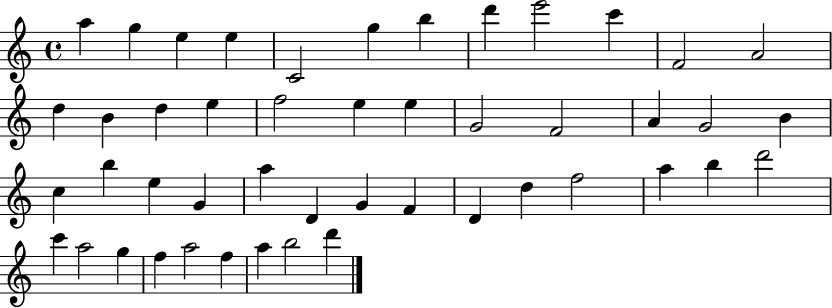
X:1
T:
M:C
L:1/8
K:C
a2 g2 e2 e2 | C4 g2 b2 | d'2 e'4 c'2 | F4 A4 |
d2 B2 d2 e2 | f4 e2 e2 | G4 F4 | A2 G4 B2 |
c2 b2 e2 G2 | a2 D2 G2 F2 | D2 d2 f4 | a2 b2 d'4 |
c'2 a4 g2 | f2 a4 f2 | a2 b4 d'2 |]